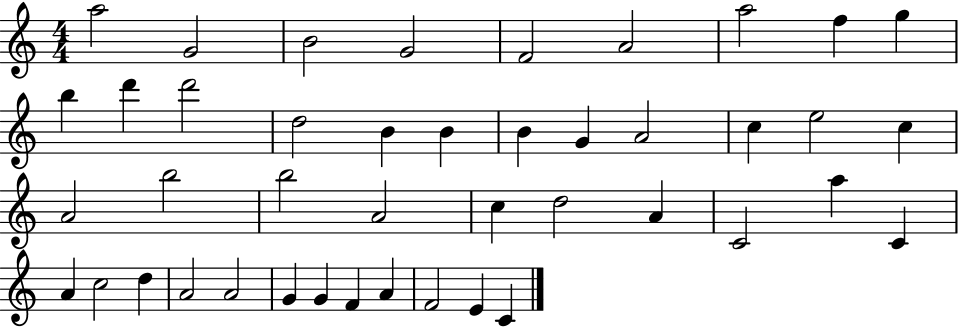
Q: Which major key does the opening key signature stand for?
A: C major